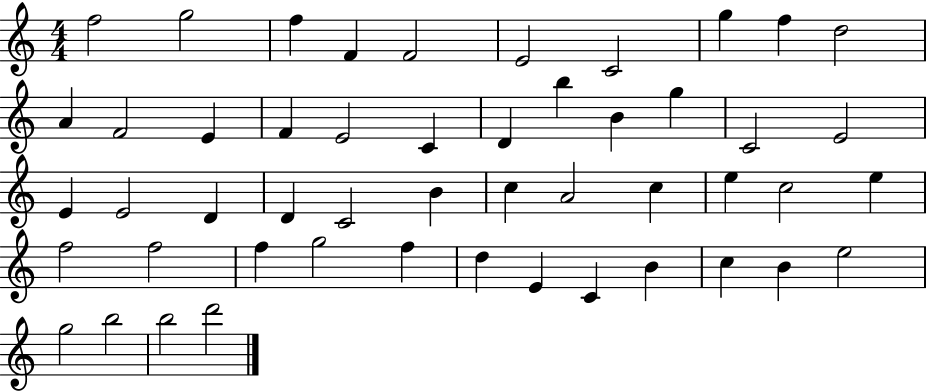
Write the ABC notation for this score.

X:1
T:
M:4/4
L:1/8
K:C
f4 g4 | f2 F2 F4 | E4 C4 | g2 f2 d4 |
A2 F4 E2 | F2 E4 C2 | D2 b2 B2 g2 | C4 E4 |
E2 E4 D2 | D2 C4 B2 | c2 A4 c2 | e2 c4 e2 |
f4 f4 | f2 g4 f2 | d2 E2 C2 B2 | c2 B2 e4 |
g4 b4 | b4 d'4 |]